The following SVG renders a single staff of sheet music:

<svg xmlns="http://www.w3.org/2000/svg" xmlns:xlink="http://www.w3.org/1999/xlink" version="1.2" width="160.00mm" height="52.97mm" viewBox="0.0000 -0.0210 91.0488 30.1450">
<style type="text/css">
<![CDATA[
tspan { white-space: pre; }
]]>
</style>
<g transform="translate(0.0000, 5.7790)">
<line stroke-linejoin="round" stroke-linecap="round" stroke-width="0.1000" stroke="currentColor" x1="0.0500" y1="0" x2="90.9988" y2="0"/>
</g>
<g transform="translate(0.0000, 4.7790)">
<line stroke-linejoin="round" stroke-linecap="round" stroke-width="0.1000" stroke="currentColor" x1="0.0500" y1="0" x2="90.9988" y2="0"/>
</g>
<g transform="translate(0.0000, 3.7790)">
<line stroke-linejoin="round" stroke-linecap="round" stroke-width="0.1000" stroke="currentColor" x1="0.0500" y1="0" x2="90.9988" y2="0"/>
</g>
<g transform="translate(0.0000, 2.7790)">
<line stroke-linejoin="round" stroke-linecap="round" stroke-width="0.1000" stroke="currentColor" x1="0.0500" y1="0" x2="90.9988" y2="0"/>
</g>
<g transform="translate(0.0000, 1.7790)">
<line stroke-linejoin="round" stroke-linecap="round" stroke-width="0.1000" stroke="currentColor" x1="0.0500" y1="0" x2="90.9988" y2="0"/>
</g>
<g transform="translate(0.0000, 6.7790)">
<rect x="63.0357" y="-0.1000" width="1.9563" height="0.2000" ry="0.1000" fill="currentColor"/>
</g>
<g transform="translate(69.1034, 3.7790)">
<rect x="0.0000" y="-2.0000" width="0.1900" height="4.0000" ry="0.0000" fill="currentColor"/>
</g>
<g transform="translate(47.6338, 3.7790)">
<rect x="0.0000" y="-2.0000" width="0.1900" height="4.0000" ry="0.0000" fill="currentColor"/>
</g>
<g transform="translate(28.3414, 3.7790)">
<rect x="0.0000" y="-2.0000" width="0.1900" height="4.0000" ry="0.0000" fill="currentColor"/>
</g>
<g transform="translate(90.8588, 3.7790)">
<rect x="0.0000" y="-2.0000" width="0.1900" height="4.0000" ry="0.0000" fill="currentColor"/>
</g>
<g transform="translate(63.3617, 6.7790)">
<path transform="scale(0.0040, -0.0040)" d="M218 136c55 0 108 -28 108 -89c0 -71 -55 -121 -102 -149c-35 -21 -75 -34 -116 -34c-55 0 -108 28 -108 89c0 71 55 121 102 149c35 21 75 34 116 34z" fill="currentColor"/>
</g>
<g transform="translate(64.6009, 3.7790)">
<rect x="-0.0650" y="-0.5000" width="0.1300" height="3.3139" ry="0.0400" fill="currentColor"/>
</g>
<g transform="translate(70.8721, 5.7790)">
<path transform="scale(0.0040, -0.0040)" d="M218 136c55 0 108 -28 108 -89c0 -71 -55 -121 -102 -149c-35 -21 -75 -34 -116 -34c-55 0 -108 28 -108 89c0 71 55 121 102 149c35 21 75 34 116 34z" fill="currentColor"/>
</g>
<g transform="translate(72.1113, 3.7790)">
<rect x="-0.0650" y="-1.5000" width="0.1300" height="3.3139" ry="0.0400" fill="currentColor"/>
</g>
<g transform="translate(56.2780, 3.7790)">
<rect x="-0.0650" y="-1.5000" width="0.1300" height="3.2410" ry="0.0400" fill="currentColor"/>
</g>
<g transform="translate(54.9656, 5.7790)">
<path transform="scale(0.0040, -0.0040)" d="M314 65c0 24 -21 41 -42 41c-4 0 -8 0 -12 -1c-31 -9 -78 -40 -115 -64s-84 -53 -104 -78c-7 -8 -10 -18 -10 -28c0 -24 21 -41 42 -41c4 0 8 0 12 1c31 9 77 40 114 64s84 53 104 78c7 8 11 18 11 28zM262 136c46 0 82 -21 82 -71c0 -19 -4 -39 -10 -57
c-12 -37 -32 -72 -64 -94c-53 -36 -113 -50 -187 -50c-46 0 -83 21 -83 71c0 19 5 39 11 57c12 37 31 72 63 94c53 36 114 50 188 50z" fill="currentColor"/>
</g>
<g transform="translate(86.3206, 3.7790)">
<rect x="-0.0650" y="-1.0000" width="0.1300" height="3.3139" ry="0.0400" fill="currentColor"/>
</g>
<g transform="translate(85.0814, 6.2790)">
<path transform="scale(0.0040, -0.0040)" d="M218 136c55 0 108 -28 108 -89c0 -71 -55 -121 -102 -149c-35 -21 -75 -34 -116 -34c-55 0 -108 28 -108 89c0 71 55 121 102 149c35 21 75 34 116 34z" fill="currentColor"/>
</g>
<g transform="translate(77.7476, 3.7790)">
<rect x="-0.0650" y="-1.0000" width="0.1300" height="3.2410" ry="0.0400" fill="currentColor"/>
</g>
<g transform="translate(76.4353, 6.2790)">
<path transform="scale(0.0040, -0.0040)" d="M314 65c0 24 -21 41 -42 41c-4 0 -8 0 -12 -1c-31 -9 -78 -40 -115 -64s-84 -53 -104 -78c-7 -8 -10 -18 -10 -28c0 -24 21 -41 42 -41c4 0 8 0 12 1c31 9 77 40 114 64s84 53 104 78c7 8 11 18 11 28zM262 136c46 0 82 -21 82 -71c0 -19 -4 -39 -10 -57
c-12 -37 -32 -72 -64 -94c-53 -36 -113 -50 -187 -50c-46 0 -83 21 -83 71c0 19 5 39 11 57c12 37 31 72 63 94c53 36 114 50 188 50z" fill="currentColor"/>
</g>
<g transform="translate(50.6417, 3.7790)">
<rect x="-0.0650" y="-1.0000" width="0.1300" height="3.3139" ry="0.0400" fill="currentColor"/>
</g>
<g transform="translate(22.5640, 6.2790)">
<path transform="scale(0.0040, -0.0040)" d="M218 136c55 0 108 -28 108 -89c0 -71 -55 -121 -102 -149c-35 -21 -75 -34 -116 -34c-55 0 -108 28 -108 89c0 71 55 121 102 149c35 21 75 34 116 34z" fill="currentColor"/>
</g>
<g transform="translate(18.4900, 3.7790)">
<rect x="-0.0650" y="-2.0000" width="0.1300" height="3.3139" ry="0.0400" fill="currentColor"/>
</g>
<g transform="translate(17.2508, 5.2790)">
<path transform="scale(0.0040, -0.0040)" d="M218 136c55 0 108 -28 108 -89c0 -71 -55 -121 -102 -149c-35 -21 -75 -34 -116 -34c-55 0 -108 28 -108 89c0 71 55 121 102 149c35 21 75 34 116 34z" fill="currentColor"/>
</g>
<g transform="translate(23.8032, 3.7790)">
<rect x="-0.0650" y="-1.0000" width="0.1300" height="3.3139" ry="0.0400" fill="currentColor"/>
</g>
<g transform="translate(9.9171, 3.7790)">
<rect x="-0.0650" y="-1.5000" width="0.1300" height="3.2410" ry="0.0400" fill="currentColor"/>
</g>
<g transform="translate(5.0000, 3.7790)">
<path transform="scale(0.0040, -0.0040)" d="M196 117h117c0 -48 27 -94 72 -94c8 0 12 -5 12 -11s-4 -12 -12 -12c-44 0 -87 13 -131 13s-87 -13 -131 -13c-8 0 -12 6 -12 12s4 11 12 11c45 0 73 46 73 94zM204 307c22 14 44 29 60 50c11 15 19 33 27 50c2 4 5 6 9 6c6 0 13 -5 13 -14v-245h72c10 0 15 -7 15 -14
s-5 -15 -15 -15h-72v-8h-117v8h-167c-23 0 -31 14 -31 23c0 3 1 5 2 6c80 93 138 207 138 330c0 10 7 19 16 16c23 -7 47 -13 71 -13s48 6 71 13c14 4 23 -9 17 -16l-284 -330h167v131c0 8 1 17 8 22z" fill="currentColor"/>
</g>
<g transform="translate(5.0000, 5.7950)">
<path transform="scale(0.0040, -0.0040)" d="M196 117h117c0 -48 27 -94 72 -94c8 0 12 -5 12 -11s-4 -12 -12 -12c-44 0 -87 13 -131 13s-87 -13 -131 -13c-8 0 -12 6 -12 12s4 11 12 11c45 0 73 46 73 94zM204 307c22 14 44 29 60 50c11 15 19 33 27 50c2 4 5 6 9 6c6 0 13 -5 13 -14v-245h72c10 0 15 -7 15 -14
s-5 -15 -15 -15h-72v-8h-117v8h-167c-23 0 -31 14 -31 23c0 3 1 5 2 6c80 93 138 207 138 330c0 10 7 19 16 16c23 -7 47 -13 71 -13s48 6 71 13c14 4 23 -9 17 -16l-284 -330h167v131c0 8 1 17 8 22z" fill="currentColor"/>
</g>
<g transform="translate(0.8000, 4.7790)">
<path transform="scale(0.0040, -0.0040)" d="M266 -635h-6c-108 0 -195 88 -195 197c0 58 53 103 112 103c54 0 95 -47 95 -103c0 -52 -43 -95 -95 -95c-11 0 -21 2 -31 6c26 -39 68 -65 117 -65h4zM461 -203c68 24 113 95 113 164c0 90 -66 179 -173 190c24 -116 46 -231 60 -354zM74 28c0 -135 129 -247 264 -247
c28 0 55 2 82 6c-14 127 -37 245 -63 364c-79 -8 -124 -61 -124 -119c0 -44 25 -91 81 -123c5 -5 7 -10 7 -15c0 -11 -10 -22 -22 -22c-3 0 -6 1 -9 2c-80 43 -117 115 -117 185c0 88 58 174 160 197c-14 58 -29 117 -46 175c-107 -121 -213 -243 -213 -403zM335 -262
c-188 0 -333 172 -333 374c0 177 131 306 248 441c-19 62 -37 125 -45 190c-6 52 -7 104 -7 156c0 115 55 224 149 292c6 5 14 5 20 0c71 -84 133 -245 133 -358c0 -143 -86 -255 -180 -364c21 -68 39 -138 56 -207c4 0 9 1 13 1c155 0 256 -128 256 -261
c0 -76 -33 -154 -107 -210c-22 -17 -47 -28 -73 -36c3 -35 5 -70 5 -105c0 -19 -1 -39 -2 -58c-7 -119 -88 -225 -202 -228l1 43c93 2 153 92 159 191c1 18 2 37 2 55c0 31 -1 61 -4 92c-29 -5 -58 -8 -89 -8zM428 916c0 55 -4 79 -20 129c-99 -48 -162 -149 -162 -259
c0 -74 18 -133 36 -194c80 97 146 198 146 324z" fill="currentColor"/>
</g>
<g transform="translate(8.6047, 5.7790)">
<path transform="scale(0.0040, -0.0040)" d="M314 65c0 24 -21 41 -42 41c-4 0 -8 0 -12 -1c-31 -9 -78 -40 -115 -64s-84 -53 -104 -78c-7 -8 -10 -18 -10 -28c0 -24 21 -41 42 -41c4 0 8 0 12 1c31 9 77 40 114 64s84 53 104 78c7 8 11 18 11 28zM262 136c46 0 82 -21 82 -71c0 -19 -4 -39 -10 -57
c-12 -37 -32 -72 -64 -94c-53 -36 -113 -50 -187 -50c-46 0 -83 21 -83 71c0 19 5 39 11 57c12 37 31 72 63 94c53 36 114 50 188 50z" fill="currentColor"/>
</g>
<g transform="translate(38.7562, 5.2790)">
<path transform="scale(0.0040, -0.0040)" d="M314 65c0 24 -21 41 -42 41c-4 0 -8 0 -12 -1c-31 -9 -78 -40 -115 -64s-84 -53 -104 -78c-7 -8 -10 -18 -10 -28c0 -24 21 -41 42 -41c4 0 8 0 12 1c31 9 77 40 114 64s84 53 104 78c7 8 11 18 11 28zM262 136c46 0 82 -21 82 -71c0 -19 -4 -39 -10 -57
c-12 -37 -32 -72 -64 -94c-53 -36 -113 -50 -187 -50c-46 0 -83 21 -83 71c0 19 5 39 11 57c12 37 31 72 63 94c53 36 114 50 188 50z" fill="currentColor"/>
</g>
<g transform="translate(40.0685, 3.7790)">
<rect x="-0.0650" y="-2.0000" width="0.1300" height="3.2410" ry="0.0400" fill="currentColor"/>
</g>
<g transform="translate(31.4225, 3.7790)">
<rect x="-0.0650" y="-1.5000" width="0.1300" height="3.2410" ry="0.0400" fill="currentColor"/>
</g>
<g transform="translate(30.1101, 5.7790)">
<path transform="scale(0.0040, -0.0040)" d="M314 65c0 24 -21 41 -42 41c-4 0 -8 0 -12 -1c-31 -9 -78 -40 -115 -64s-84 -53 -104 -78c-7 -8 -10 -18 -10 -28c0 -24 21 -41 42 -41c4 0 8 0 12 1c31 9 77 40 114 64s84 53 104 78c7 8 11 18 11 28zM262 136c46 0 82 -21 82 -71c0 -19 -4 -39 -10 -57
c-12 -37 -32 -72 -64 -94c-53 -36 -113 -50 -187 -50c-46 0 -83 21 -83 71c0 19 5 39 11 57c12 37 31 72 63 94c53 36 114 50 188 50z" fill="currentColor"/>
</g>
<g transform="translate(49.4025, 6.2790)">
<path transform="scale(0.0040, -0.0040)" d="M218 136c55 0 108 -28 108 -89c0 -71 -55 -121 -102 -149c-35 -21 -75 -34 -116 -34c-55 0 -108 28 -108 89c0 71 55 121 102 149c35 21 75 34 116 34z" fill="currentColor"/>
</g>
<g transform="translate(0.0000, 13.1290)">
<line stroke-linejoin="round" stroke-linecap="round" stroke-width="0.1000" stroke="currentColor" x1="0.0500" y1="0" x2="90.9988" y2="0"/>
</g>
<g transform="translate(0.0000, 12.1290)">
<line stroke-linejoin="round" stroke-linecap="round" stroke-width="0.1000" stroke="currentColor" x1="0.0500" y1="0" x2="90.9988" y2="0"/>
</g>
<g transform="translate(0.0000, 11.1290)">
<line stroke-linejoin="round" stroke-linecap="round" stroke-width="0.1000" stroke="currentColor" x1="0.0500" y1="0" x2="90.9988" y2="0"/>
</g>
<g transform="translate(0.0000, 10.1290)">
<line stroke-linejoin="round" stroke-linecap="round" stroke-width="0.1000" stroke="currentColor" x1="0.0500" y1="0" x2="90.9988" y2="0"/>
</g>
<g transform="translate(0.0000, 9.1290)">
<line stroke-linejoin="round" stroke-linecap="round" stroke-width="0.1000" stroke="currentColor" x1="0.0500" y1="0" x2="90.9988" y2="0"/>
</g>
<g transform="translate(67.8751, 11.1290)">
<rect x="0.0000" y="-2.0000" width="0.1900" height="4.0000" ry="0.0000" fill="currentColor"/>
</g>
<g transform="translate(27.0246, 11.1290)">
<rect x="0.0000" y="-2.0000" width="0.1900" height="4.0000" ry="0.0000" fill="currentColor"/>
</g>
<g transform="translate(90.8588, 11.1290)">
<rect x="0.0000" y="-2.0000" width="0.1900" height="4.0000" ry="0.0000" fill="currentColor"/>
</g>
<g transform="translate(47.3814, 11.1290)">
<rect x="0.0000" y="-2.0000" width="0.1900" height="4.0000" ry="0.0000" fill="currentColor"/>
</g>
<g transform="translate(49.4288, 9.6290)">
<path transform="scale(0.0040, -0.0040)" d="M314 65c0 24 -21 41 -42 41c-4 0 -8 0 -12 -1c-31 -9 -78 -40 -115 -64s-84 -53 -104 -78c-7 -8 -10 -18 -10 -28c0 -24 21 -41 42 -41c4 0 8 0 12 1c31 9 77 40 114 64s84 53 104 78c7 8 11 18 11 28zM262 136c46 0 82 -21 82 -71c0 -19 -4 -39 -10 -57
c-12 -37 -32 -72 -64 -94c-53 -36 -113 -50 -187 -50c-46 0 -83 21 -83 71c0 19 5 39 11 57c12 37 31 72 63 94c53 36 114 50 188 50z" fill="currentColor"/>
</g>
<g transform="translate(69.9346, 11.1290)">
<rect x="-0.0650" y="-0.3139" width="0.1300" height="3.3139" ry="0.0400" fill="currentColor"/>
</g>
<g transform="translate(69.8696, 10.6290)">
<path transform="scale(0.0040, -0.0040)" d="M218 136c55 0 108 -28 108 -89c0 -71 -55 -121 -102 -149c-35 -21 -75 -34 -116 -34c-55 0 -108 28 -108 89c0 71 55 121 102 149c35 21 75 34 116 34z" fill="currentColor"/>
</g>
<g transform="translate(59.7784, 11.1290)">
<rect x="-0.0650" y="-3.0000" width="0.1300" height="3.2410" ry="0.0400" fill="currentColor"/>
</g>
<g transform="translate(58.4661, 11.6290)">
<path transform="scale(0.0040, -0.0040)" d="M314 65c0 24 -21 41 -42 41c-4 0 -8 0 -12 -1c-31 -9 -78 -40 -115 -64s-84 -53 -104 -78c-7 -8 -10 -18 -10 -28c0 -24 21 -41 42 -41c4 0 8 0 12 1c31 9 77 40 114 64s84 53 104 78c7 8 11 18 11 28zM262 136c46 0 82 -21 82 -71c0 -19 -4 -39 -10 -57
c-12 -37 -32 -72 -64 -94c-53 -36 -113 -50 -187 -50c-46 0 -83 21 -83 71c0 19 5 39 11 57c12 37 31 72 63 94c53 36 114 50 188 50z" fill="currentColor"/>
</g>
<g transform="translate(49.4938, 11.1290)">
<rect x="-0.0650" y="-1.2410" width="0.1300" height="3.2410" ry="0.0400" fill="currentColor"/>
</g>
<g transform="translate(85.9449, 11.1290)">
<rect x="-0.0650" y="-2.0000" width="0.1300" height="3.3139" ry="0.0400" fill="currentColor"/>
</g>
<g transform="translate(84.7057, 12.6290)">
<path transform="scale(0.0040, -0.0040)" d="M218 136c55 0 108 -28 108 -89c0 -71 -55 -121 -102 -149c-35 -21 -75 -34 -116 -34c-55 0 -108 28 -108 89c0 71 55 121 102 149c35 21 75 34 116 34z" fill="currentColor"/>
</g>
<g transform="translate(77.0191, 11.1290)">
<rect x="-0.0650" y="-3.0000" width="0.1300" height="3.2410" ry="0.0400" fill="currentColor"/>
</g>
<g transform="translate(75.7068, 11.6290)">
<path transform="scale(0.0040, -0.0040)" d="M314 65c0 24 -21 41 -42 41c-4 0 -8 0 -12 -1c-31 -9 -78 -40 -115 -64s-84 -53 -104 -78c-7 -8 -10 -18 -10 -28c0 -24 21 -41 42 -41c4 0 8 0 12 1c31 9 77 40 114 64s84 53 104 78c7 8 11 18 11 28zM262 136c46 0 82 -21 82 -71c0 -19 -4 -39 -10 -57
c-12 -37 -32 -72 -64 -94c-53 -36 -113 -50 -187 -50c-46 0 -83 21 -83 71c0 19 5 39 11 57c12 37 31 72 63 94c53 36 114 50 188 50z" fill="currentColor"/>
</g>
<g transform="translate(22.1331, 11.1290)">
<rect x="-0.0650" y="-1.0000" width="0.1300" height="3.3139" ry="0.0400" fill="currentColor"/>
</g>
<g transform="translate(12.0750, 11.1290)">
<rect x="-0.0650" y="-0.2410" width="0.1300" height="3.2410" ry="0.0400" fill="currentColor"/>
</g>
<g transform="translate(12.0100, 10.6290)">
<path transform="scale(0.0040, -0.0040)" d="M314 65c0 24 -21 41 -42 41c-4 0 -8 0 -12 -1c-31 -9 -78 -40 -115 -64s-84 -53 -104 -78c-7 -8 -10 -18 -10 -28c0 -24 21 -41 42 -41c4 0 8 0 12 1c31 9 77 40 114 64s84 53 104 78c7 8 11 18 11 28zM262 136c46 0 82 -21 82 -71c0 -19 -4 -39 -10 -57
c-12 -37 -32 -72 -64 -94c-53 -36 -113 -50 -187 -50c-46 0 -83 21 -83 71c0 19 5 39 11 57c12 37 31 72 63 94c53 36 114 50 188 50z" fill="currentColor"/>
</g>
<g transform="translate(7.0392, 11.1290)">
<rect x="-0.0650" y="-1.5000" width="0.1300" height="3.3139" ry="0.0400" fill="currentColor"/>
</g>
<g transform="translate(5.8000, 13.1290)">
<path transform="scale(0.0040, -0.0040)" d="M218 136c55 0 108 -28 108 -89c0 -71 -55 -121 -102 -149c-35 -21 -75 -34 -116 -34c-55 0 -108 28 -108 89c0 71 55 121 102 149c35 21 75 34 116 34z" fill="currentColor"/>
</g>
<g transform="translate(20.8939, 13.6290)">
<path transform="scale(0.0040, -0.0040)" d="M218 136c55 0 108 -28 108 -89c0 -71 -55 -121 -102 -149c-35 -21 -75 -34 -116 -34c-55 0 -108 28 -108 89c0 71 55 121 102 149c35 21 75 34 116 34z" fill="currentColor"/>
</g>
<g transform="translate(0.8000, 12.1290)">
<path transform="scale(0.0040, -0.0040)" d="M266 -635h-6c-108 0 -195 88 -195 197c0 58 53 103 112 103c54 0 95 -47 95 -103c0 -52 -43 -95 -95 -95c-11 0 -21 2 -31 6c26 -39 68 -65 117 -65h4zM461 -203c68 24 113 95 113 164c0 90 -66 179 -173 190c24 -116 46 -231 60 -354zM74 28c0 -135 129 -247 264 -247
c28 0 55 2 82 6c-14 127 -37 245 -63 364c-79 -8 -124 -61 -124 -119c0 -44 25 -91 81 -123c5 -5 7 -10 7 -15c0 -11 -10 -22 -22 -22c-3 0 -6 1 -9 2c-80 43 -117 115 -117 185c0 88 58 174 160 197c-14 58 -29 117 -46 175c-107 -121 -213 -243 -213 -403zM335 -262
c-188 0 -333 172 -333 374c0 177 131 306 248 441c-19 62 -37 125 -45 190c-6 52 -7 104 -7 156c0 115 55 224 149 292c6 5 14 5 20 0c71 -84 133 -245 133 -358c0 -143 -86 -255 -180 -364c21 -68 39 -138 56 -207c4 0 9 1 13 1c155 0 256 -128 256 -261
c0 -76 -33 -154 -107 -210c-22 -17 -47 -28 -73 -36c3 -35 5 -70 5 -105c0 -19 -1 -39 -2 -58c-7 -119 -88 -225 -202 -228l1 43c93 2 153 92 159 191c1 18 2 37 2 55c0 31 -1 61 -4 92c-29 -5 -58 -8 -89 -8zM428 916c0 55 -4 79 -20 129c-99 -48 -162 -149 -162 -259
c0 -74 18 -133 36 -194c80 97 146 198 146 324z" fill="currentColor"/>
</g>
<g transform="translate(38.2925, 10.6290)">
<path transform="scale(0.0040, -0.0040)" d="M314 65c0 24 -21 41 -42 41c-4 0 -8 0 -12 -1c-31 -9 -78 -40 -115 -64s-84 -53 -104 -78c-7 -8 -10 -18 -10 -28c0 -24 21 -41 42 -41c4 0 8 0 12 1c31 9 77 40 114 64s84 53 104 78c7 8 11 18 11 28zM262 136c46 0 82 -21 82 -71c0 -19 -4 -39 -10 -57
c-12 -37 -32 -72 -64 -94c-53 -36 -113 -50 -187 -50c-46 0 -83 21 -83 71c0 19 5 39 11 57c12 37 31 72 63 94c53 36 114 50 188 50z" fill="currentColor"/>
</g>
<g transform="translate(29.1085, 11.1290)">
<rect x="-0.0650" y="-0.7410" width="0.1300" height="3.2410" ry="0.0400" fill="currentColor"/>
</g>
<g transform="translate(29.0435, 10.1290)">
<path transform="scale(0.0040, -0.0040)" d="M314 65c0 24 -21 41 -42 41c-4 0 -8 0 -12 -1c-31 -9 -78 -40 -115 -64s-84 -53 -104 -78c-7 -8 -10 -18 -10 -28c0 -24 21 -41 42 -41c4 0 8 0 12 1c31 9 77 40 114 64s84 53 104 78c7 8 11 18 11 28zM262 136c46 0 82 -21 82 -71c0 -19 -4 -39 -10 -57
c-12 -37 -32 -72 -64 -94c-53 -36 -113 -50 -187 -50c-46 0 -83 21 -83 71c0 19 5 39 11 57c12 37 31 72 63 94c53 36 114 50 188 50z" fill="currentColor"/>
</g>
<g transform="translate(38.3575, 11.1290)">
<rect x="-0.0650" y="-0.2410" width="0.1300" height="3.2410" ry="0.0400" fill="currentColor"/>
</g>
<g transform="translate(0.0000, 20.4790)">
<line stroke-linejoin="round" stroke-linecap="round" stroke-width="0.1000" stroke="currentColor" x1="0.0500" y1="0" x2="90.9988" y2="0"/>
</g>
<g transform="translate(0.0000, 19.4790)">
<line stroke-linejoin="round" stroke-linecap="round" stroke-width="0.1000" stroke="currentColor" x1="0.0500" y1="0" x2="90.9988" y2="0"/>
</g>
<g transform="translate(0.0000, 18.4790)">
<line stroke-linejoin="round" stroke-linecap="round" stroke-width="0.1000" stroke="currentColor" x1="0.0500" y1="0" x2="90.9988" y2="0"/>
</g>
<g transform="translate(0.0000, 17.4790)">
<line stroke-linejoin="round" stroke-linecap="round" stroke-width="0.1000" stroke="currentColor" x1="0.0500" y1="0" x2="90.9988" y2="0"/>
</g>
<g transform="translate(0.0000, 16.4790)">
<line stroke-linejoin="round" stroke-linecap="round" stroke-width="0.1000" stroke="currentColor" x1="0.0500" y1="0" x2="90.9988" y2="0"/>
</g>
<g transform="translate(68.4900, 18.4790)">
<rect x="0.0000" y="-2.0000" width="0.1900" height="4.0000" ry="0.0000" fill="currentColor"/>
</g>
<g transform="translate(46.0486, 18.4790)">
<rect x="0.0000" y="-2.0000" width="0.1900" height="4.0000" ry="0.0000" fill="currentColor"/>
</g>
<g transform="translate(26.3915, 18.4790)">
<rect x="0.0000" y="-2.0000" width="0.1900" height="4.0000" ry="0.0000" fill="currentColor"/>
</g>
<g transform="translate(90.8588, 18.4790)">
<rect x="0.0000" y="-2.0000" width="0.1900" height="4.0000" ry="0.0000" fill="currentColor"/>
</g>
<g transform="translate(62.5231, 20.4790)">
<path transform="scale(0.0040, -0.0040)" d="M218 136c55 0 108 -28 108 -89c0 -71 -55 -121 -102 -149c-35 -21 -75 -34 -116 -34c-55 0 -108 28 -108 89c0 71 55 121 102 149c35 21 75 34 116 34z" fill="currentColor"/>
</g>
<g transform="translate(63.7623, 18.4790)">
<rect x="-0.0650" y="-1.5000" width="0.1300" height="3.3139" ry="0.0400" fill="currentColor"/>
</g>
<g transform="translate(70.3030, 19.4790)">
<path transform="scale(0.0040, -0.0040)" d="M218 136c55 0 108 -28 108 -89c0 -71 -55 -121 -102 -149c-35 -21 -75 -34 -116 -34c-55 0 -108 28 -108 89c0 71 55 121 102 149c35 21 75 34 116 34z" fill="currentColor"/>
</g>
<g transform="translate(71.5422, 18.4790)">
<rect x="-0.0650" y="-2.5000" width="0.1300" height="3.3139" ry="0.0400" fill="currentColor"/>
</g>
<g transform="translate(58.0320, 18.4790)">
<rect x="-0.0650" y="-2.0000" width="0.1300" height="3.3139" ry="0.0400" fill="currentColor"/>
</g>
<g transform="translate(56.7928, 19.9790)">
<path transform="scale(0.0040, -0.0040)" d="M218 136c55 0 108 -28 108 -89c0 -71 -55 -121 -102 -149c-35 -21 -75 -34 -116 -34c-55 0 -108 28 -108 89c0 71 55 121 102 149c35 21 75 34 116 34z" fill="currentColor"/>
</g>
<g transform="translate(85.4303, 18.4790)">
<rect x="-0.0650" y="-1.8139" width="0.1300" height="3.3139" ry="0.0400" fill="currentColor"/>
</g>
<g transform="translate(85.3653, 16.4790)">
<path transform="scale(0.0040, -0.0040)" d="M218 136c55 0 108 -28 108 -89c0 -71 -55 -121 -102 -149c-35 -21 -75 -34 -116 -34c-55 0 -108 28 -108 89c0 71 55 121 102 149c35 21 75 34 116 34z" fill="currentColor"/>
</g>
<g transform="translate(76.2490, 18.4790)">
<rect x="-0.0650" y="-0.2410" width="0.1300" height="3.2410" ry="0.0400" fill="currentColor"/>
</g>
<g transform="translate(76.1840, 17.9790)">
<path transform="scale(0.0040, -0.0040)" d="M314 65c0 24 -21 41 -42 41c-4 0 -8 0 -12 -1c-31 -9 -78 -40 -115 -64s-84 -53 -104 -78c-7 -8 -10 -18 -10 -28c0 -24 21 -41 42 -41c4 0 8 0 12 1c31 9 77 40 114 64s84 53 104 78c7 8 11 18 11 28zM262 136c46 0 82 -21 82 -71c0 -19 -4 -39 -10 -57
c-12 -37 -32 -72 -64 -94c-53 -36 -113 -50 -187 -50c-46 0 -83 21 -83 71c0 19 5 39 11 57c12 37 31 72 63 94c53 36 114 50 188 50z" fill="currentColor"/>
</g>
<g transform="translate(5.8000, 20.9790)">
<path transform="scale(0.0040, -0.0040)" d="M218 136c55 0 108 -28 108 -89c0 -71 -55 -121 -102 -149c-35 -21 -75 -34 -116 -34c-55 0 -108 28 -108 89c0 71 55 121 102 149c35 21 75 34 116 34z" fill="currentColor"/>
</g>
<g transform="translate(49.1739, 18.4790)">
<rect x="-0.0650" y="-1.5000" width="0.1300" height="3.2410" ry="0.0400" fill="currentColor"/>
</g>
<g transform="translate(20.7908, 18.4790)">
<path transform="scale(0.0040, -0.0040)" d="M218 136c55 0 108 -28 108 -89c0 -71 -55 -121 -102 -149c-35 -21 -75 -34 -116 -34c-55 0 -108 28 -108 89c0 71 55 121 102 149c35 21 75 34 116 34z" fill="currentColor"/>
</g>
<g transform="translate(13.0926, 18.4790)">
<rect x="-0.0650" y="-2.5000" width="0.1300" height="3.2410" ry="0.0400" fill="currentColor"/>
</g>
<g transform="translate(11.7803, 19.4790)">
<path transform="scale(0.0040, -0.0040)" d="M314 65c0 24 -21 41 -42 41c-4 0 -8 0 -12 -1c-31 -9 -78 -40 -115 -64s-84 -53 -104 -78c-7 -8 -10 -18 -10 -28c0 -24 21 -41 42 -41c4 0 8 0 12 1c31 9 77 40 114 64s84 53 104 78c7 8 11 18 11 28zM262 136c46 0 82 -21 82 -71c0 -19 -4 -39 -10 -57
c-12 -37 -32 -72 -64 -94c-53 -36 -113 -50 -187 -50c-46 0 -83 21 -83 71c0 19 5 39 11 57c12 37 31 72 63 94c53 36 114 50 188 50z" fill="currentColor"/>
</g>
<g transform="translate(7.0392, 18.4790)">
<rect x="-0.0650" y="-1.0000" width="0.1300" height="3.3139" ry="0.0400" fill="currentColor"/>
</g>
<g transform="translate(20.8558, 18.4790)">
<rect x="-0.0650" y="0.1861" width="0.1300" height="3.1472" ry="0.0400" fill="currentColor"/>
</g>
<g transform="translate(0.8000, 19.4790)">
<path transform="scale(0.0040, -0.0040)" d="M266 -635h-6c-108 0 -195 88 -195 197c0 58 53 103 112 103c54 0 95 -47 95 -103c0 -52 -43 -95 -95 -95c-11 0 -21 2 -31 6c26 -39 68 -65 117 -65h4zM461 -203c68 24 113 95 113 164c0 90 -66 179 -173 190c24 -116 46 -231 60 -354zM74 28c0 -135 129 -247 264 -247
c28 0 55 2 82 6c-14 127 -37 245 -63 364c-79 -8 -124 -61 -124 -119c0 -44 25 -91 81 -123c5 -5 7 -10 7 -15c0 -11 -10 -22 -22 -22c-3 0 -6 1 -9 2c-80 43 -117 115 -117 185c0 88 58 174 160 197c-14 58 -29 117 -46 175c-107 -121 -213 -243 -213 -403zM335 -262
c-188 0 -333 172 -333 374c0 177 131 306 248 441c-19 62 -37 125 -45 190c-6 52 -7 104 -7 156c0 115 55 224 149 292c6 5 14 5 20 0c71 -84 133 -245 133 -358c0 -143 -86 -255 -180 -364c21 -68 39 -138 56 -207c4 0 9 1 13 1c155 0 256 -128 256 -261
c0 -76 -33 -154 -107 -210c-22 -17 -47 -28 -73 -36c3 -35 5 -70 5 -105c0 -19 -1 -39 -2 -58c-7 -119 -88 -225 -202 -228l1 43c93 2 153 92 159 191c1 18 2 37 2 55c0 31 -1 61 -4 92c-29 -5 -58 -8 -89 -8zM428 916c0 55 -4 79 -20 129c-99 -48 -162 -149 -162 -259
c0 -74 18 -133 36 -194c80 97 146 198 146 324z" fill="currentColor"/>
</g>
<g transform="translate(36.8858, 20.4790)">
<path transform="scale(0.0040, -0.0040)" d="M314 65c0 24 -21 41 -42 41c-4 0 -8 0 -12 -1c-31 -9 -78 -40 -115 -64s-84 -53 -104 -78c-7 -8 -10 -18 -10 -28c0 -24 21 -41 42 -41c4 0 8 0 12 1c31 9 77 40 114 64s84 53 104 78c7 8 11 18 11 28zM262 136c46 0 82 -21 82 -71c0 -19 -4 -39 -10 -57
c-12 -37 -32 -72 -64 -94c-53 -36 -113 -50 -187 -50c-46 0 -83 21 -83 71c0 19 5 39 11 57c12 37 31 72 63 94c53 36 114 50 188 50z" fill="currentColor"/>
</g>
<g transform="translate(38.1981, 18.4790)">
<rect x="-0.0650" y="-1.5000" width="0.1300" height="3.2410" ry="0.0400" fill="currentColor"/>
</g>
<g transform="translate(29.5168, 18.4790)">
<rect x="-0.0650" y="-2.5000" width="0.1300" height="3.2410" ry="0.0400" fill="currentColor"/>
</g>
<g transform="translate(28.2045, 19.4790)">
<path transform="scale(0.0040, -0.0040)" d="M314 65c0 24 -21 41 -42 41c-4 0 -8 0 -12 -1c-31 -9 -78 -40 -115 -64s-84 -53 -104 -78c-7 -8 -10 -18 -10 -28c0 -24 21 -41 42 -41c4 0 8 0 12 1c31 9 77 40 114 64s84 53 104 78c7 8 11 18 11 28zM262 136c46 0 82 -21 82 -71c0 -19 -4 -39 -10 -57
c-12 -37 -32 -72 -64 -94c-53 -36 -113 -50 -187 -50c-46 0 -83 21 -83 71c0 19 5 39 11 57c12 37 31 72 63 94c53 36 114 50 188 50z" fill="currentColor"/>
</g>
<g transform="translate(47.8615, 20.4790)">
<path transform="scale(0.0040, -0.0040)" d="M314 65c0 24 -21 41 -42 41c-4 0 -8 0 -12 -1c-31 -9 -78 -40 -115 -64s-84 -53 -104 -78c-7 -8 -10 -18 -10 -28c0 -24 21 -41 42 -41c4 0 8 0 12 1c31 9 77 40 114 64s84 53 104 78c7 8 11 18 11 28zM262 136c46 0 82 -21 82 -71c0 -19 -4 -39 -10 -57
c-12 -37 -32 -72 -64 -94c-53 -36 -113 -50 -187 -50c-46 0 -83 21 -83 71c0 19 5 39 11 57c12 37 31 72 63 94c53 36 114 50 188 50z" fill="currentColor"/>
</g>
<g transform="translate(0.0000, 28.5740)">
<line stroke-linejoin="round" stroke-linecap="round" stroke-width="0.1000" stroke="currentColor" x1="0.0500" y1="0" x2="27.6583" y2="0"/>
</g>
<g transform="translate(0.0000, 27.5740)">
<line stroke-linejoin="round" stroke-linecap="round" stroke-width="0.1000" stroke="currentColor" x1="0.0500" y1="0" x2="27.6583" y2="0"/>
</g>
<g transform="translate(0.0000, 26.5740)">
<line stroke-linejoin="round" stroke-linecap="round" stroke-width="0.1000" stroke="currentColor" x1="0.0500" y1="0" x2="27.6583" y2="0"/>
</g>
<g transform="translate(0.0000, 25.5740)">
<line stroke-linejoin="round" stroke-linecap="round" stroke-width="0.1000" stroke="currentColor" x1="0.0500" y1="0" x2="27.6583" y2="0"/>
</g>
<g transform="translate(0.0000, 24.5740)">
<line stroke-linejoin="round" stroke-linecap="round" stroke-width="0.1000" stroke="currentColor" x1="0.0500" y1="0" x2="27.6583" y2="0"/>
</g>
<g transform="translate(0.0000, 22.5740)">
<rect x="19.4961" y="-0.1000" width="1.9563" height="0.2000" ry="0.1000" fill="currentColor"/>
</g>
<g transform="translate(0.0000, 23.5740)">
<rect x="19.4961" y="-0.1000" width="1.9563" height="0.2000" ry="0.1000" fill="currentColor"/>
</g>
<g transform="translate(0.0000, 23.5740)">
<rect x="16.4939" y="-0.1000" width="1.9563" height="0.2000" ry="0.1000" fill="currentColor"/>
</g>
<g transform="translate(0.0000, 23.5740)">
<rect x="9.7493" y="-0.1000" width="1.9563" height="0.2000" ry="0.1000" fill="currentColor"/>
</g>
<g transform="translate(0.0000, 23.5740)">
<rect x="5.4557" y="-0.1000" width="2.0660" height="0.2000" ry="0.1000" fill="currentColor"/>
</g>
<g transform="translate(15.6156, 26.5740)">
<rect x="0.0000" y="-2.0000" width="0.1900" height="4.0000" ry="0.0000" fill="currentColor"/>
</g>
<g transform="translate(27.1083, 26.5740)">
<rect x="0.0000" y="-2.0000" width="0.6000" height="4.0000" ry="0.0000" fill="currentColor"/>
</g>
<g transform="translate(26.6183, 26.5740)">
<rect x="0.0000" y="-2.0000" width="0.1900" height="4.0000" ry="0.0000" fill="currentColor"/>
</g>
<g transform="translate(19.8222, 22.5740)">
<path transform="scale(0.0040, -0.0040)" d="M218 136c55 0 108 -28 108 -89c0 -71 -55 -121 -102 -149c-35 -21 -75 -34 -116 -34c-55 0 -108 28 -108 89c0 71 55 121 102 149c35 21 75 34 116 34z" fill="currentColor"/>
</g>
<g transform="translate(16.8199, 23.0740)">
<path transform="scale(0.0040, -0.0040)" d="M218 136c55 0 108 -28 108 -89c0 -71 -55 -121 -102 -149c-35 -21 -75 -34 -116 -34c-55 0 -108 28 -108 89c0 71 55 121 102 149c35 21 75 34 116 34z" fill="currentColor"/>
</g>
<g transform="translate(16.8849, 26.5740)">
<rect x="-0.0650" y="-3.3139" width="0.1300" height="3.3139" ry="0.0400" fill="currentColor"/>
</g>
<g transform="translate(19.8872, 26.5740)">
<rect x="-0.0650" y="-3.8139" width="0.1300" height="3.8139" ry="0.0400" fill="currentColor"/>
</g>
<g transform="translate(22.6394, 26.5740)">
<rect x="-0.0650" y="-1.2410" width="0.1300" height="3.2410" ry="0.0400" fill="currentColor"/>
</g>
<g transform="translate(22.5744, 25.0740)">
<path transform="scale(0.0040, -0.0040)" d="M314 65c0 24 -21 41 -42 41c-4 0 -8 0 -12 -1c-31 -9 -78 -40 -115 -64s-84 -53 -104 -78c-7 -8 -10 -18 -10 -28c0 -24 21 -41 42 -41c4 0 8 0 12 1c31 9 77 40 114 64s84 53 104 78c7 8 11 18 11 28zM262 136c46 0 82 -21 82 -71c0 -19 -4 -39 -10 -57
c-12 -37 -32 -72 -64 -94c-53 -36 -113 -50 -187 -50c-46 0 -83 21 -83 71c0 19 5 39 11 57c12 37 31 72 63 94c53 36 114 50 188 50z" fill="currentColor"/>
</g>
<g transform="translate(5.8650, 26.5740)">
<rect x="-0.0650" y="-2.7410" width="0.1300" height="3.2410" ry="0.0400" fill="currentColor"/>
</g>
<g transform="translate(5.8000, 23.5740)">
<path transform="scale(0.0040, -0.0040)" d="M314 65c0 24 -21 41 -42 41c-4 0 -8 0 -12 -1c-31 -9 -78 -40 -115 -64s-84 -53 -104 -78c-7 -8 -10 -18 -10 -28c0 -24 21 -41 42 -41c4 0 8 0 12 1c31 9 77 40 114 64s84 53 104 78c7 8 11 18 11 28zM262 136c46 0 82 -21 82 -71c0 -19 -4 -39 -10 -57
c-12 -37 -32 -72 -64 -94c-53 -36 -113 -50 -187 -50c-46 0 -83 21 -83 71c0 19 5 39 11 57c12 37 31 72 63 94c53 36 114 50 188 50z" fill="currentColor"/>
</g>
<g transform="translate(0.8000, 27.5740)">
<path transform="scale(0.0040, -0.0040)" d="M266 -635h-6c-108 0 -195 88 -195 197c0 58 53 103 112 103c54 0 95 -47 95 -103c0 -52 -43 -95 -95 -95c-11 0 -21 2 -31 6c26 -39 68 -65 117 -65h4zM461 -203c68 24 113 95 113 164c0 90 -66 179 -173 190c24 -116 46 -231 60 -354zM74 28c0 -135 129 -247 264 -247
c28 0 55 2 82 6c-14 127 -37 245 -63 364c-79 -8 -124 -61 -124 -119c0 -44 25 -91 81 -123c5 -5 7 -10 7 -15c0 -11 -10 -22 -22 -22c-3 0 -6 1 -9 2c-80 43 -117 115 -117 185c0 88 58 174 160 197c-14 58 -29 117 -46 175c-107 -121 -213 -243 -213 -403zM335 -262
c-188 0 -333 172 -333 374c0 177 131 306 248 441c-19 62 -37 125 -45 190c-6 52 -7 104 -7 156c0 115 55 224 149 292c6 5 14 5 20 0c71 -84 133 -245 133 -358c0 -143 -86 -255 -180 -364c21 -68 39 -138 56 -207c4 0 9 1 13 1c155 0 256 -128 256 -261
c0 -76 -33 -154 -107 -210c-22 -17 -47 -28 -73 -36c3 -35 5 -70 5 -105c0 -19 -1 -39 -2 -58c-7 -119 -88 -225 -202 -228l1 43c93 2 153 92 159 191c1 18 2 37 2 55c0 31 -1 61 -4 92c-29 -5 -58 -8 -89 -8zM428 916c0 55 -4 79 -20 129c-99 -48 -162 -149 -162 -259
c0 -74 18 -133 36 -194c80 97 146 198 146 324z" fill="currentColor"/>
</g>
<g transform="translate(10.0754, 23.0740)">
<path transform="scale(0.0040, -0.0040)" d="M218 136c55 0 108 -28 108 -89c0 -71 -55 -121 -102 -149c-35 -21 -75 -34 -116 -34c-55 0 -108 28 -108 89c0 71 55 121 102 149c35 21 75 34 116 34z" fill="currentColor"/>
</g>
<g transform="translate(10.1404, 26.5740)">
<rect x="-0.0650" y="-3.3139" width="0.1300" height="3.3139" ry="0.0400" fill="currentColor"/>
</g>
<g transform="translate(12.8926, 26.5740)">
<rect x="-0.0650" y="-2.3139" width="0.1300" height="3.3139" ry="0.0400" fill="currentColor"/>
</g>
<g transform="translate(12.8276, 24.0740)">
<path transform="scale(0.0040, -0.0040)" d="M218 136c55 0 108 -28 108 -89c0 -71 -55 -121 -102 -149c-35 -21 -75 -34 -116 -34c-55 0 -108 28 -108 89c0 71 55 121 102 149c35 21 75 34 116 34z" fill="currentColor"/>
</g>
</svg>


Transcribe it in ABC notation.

X:1
T:
M:4/4
L:1/8
K:C
E4 F2 D2 | E4 F4 | D2 E4 C2 | E2 D4 D2 |
E2 c4 D2 | d4 c4 | e4 A4 | c2 A4 F2 |
D2 G4 B2 | G4 E4 | E4 F2 E2 | G2 c4 f2 |
a4 b2 g2 | b2 c'2 e4 |]